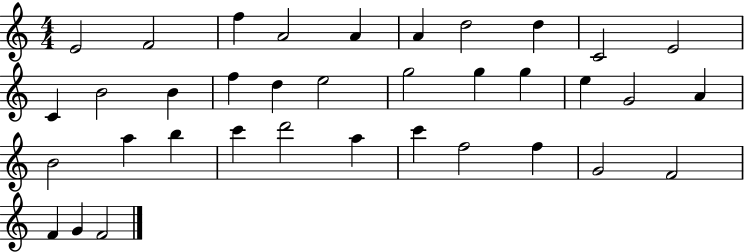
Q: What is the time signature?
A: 4/4